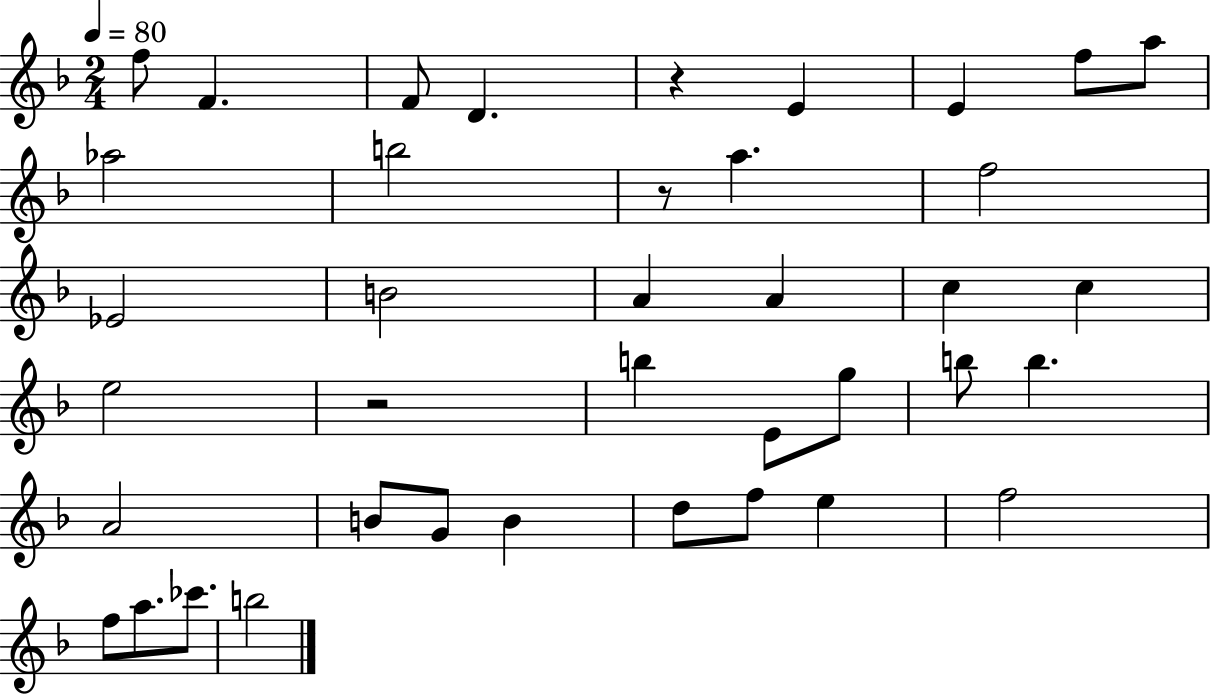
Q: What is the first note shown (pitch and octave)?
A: F5